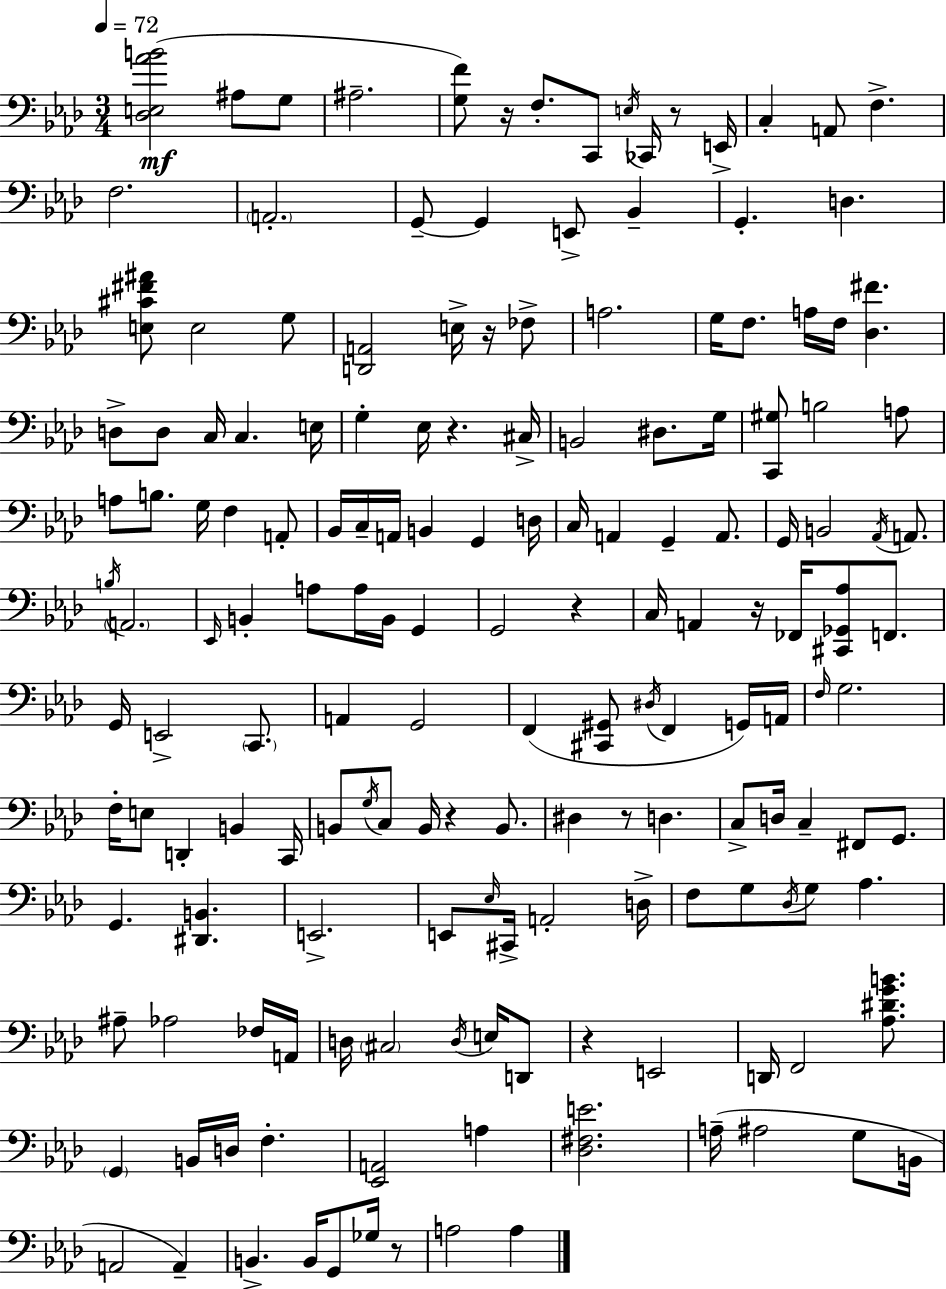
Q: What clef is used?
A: bass